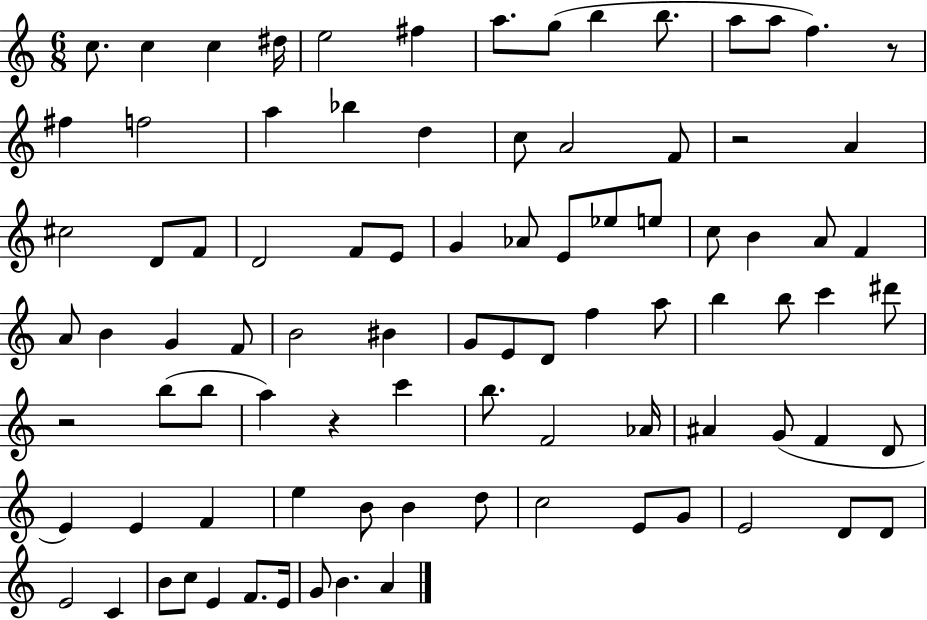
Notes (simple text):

C5/e. C5/q C5/q D#5/s E5/h F#5/q A5/e. G5/e B5/q B5/e. A5/e A5/e F5/q. R/e F#5/q F5/h A5/q Bb5/q D5/q C5/e A4/h F4/e R/h A4/q C#5/h D4/e F4/e D4/h F4/e E4/e G4/q Ab4/e E4/e Eb5/e E5/e C5/e B4/q A4/e F4/q A4/e B4/q G4/q F4/e B4/h B#4/q G4/e E4/e D4/e F5/q A5/e B5/q B5/e C6/q D#6/e R/h B5/e B5/e A5/q R/q C6/q B5/e. F4/h Ab4/s A#4/q G4/e F4/q D4/e E4/q E4/q F4/q E5/q B4/e B4/q D5/e C5/h E4/e G4/e E4/h D4/e D4/e E4/h C4/q B4/e C5/e E4/q F4/e. E4/s G4/e B4/q. A4/q